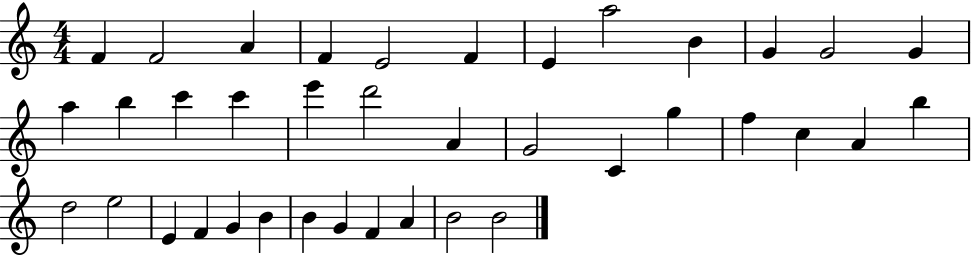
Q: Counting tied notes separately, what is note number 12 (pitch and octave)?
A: G4